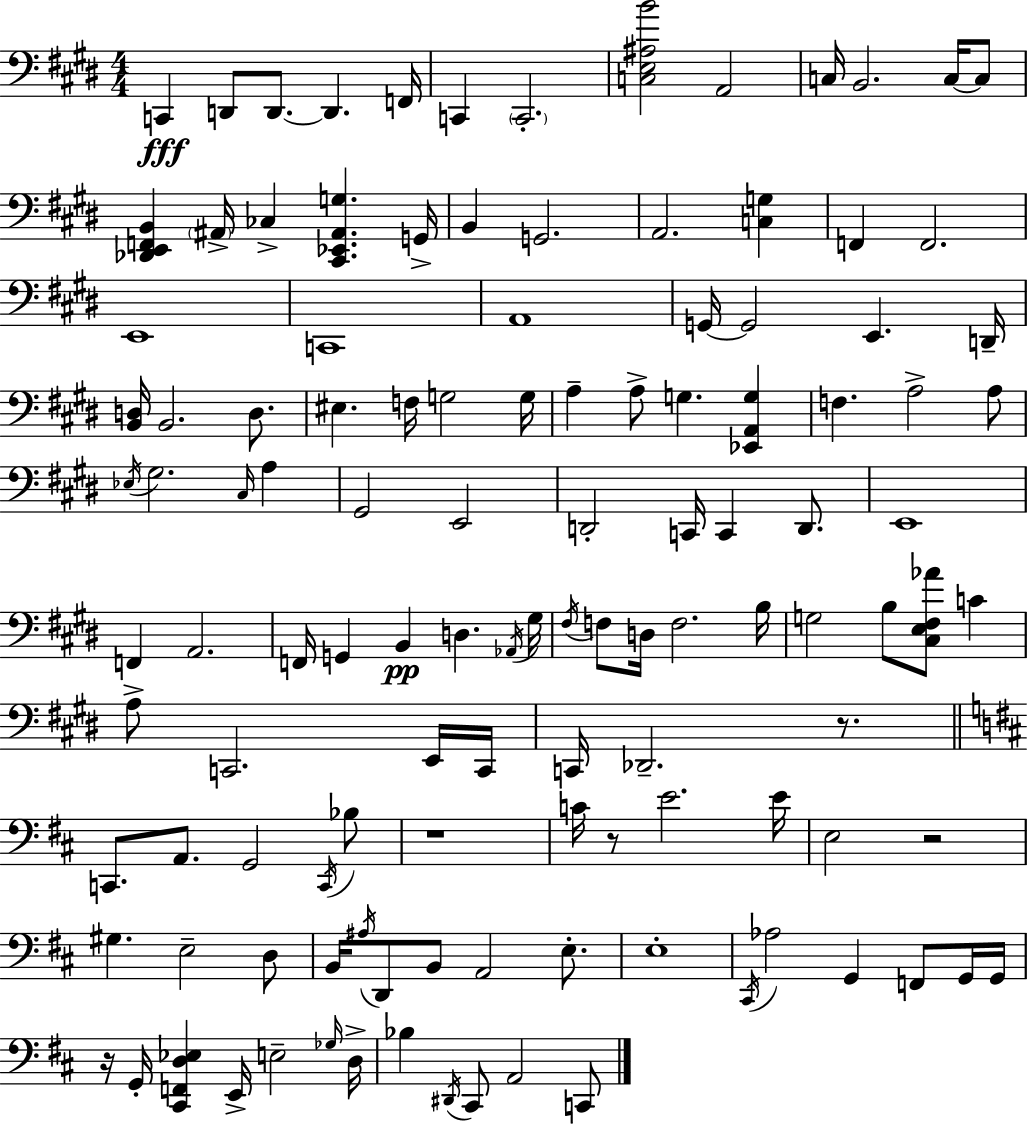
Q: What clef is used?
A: bass